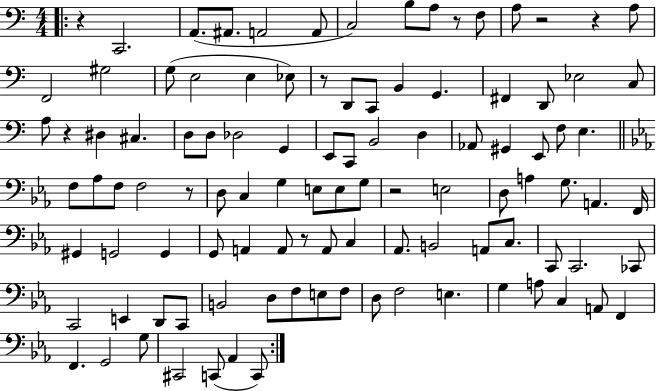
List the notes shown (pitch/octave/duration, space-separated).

R/q C2/h. A2/e. A#2/e. A2/h A2/e C3/h B3/e A3/e R/e F3/e A3/e R/h R/q A3/e F2/h G#3/h G3/e E3/h E3/q Eb3/e R/e D2/e C2/e B2/q G2/q. F#2/q D2/e Eb3/h C3/e A3/e R/q D#3/q C#3/q. D3/e D3/e Db3/h G2/q E2/e C2/e B2/h D3/q Ab2/e G#2/q E2/e F3/e E3/q. F3/e Ab3/e F3/e F3/h R/e D3/e C3/q G3/q E3/e E3/e G3/e R/h E3/h D3/e A3/q G3/e. A2/q. F2/s G#2/q G2/h G2/q G2/e A2/q A2/e R/e A2/e C3/q Ab2/e. B2/h A2/e C3/e. C2/e C2/h. Cb2/e C2/h E2/q D2/e C2/e B2/h D3/e F3/e E3/e F3/e D3/e F3/h E3/q. G3/q A3/e C3/q A2/e F2/q F2/q. G2/h G3/e C#2/h C2/e Ab2/q C2/e